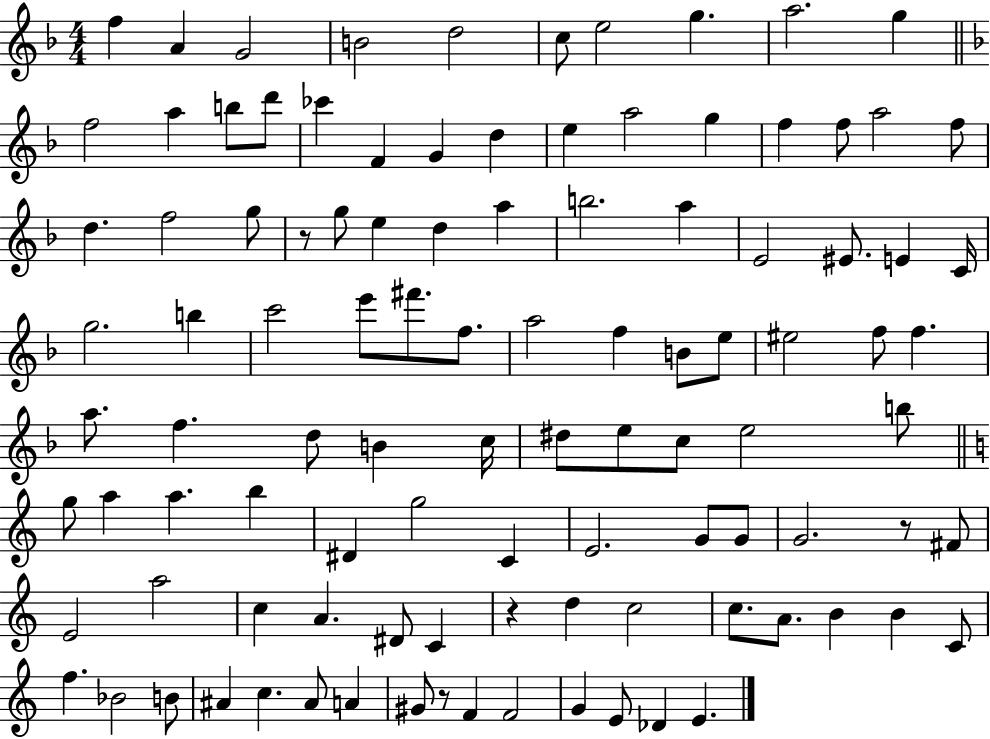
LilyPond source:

{
  \clef treble
  \numericTimeSignature
  \time 4/4
  \key f \major
  f''4 a'4 g'2 | b'2 d''2 | c''8 e''2 g''4. | a''2. g''4 | \break \bar "||" \break \key d \minor f''2 a''4 b''8 d'''8 | ces'''4 f'4 g'4 d''4 | e''4 a''2 g''4 | f''4 f''8 a''2 f''8 | \break d''4. f''2 g''8 | r8 g''8 e''4 d''4 a''4 | b''2. a''4 | e'2 eis'8. e'4 c'16 | \break g''2. b''4 | c'''2 e'''8 fis'''8. f''8. | a''2 f''4 b'8 e''8 | eis''2 f''8 f''4. | \break a''8. f''4. d''8 b'4 c''16 | dis''8 e''8 c''8 e''2 b''8 | \bar "||" \break \key a \minor g''8 a''4 a''4. b''4 | dis'4 g''2 c'4 | e'2. g'8 g'8 | g'2. r8 fis'8 | \break e'2 a''2 | c''4 a'4. dis'8 c'4 | r4 d''4 c''2 | c''8. a'8. b'4 b'4 c'8 | \break f''4. bes'2 b'8 | ais'4 c''4. ais'8 a'4 | gis'8 r8 f'4 f'2 | g'4 e'8 des'4 e'4. | \break \bar "|."
}